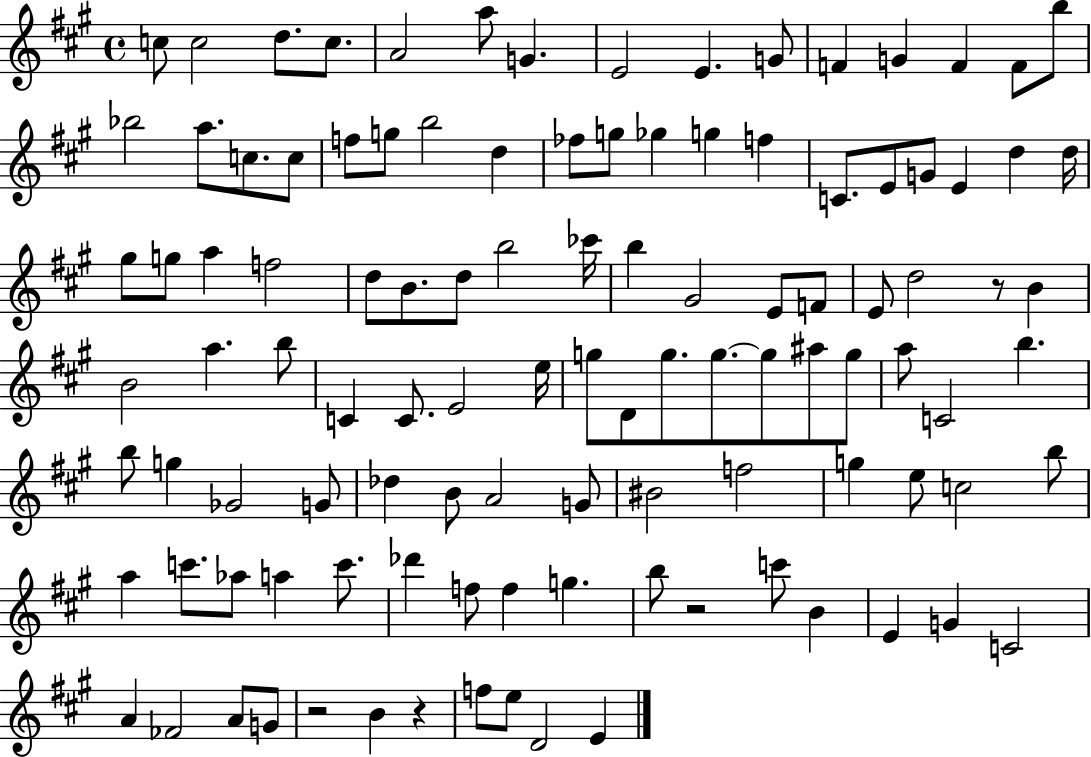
{
  \clef treble
  \time 4/4
  \defaultTimeSignature
  \key a \major
  c''8 c''2 d''8. c''8. | a'2 a''8 g'4. | e'2 e'4. g'8 | f'4 g'4 f'4 f'8 b''8 | \break bes''2 a''8. c''8. c''8 | f''8 g''8 b''2 d''4 | fes''8 g''8 ges''4 g''4 f''4 | c'8. e'8 g'8 e'4 d''4 d''16 | \break gis''8 g''8 a''4 f''2 | d''8 b'8. d''8 b''2 ces'''16 | b''4 gis'2 e'8 f'8 | e'8 d''2 r8 b'4 | \break b'2 a''4. b''8 | c'4 c'8. e'2 e''16 | g''8 d'8 g''8. g''8.~ g''8 ais''8 g''8 | a''8 c'2 b''4. | \break b''8 g''4 ges'2 g'8 | des''4 b'8 a'2 g'8 | bis'2 f''2 | g''4 e''8 c''2 b''8 | \break a''4 c'''8. aes''8 a''4 c'''8. | des'''4 f''8 f''4 g''4. | b''8 r2 c'''8 b'4 | e'4 g'4 c'2 | \break a'4 fes'2 a'8 g'8 | r2 b'4 r4 | f''8 e''8 d'2 e'4 | \bar "|."
}